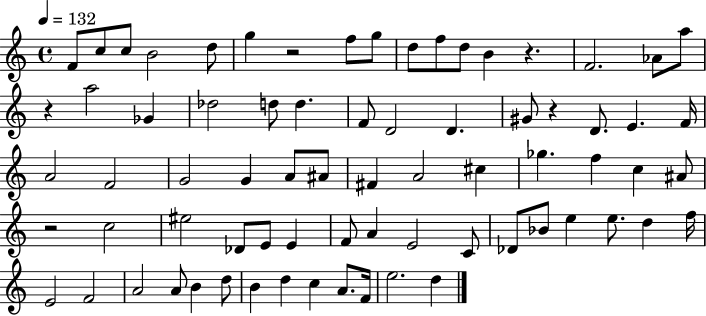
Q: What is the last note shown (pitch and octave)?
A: D5